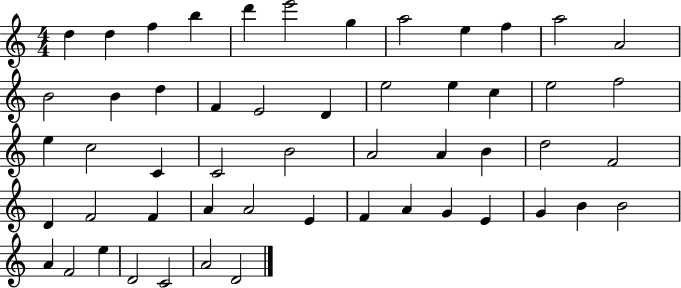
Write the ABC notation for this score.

X:1
T:
M:4/4
L:1/8
K:C
d2 d2 f2 b2 | d'2 e'4 g2 | a4 e2 f2 | a4 A4 |
B4 B2 d2 | F2 E4 D2 | e4 e2 c2 | e4 f4 |
e2 c4 C2 | C4 B4 | A4 A2 B2 | d4 F4 |
D2 F4 F2 | A2 A4 E2 | F2 A2 G2 E2 | G2 B2 B4 |
A2 F4 e2 | D4 C4 | A4 D4 |]